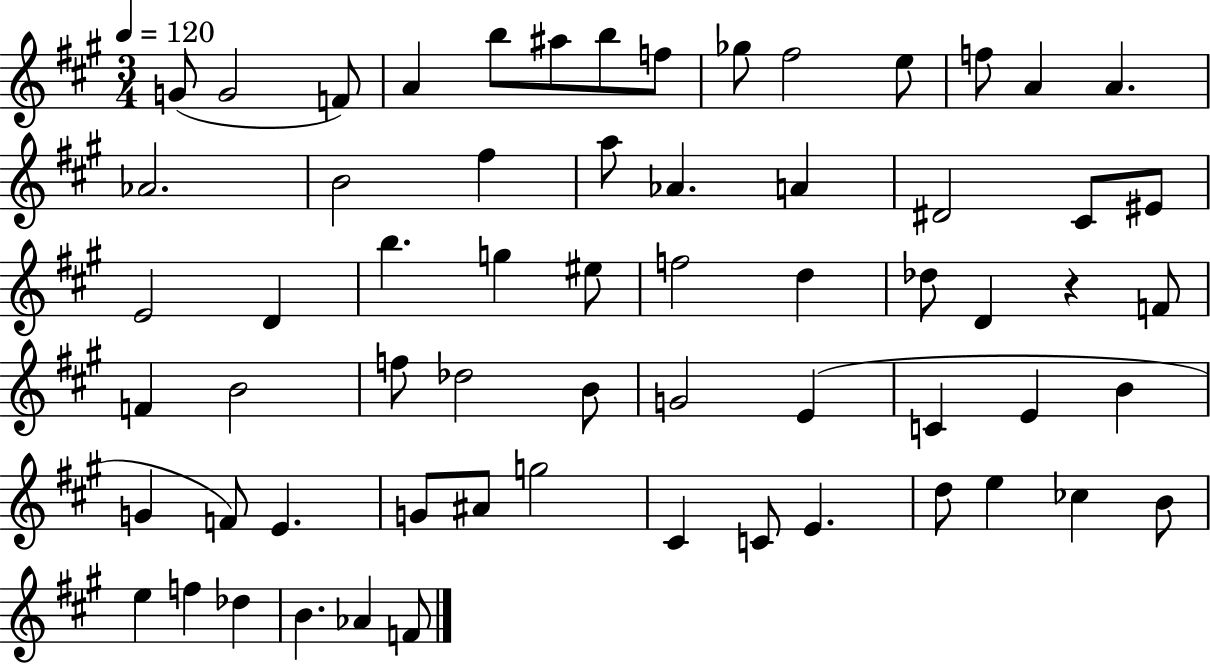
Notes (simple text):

G4/e G4/h F4/e A4/q B5/e A#5/e B5/e F5/e Gb5/e F#5/h E5/e F5/e A4/q A4/q. Ab4/h. B4/h F#5/q A5/e Ab4/q. A4/q D#4/h C#4/e E#4/e E4/h D4/q B5/q. G5/q E#5/e F5/h D5/q Db5/e D4/q R/q F4/e F4/q B4/h F5/e Db5/h B4/e G4/h E4/q C4/q E4/q B4/q G4/q F4/e E4/q. G4/e A#4/e G5/h C#4/q C4/e E4/q. D5/e E5/q Cb5/q B4/e E5/q F5/q Db5/q B4/q. Ab4/q F4/e